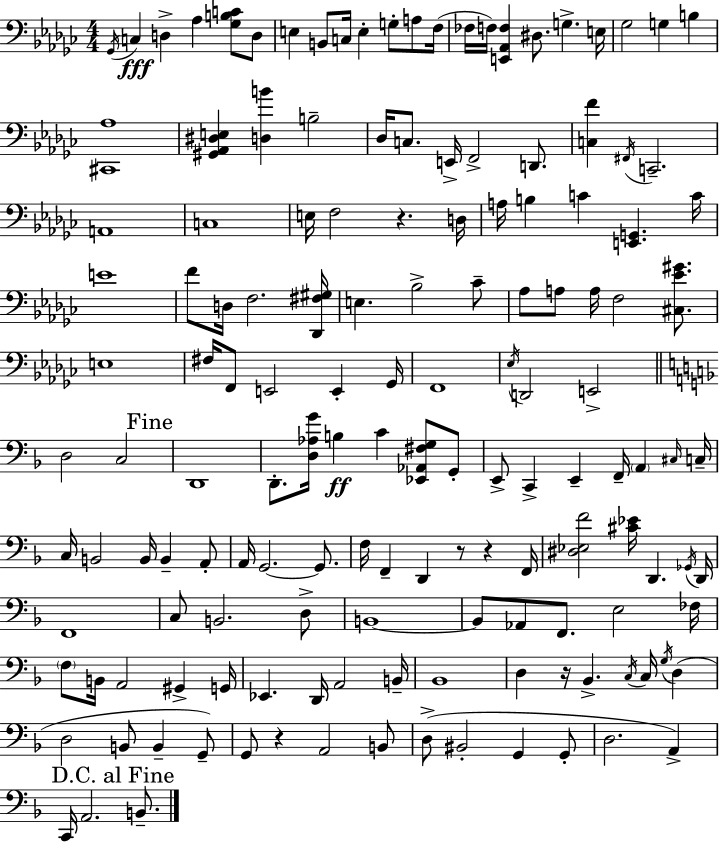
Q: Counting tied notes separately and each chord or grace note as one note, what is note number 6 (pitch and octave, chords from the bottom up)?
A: D3